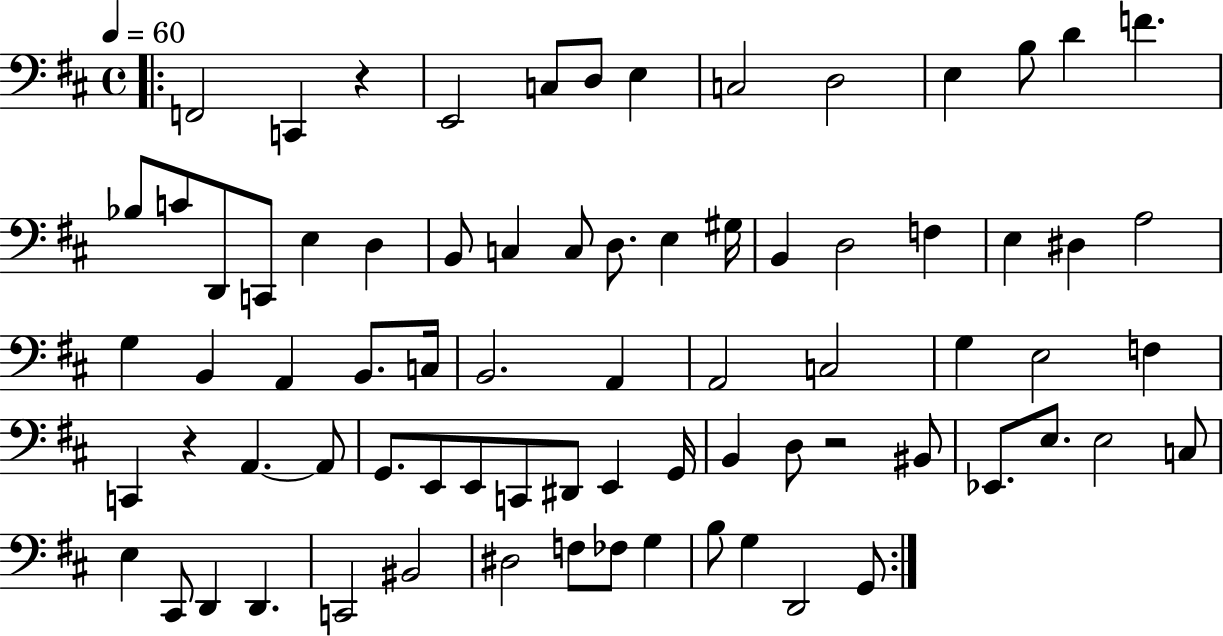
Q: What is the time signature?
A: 4/4